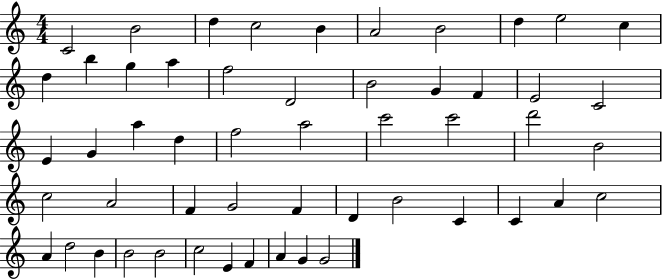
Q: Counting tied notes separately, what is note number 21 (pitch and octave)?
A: C4